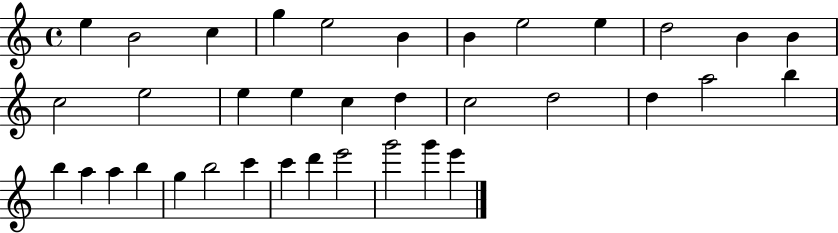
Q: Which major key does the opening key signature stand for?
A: C major